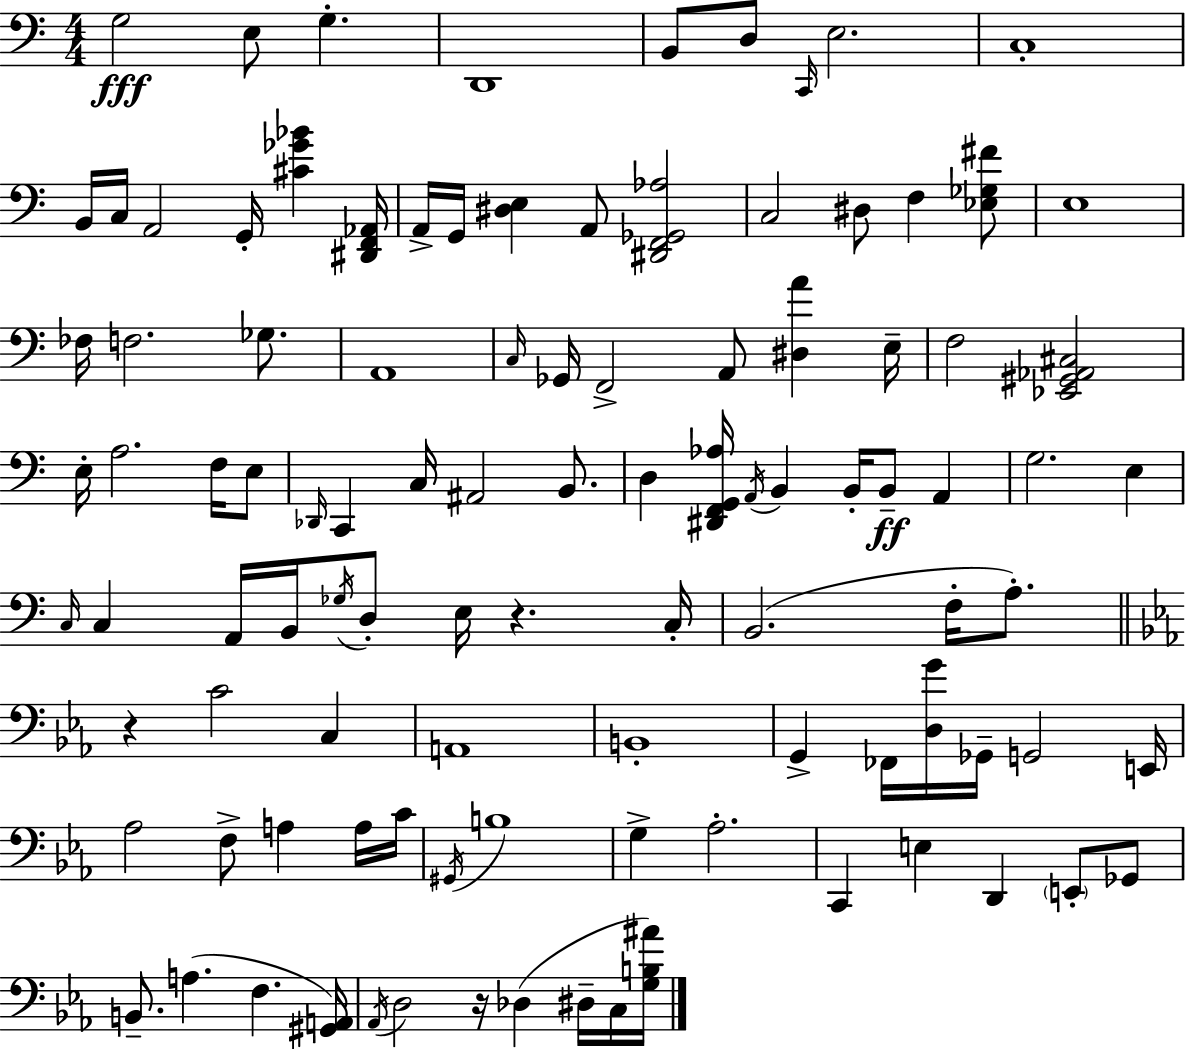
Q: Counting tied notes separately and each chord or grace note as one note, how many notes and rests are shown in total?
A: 103